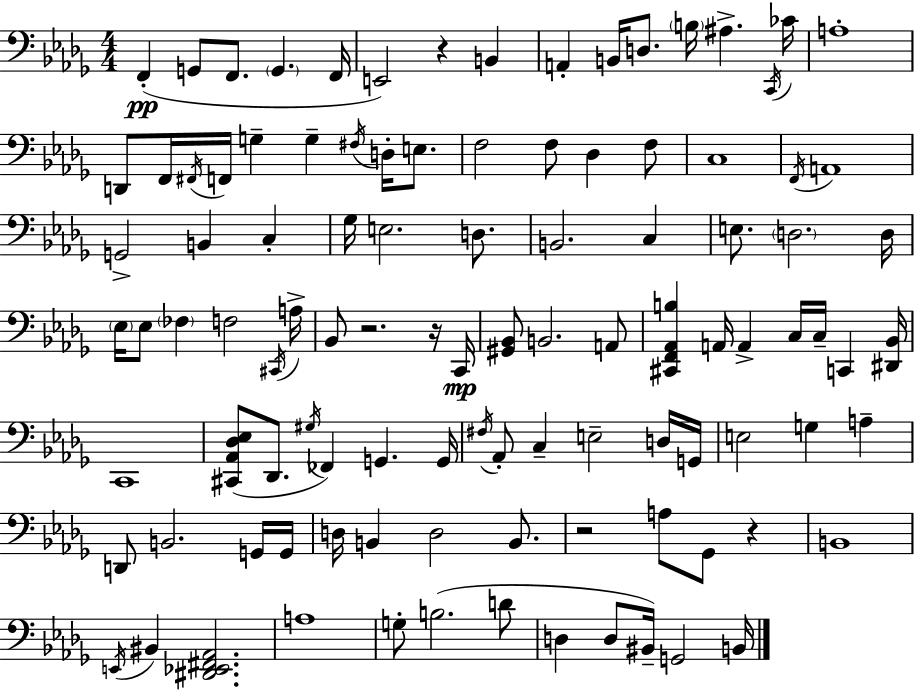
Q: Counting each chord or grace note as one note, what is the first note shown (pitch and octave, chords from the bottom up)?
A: F2